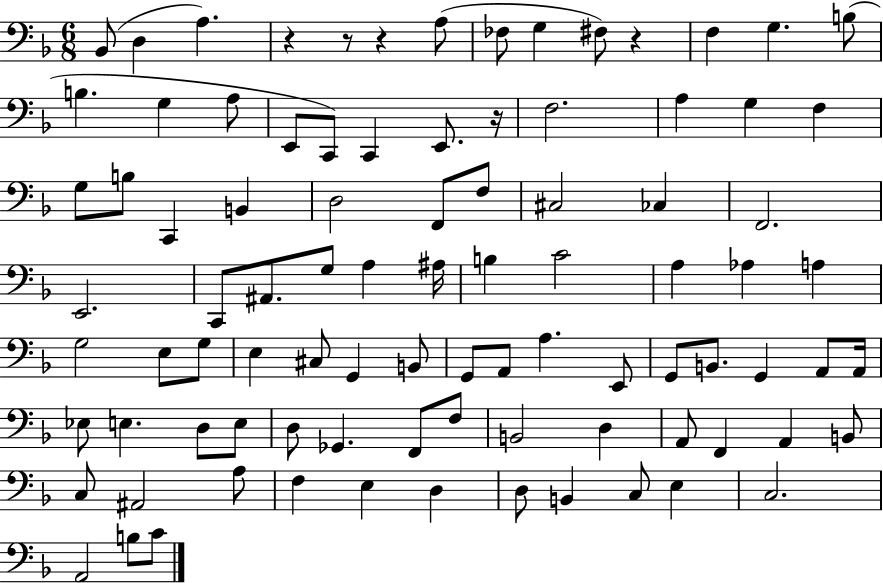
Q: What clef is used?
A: bass